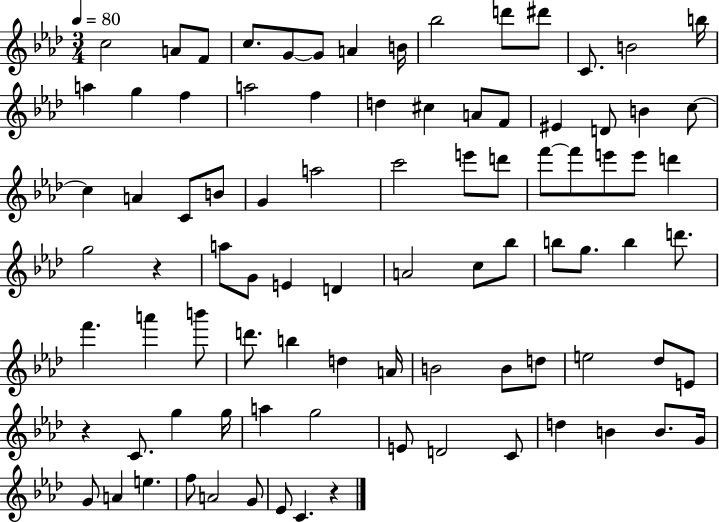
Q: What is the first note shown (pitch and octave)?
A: C5